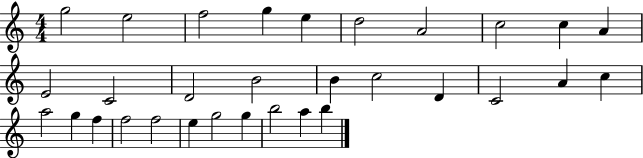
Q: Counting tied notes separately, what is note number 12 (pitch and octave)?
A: C4